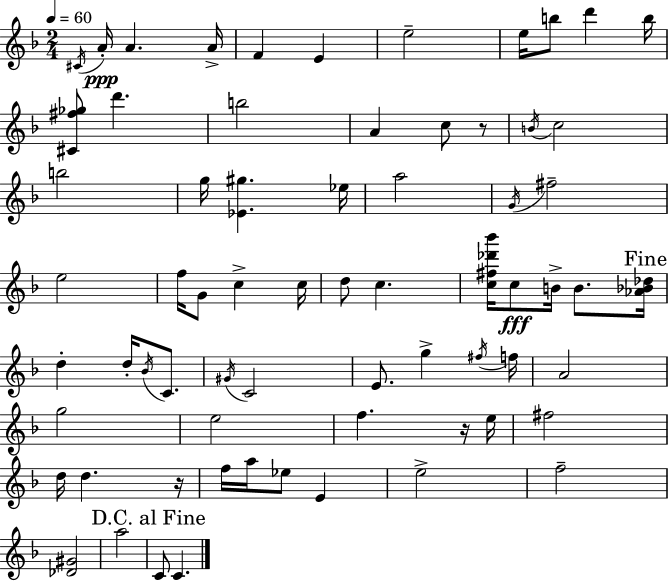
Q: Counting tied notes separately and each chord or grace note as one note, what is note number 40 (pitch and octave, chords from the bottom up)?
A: Bb4